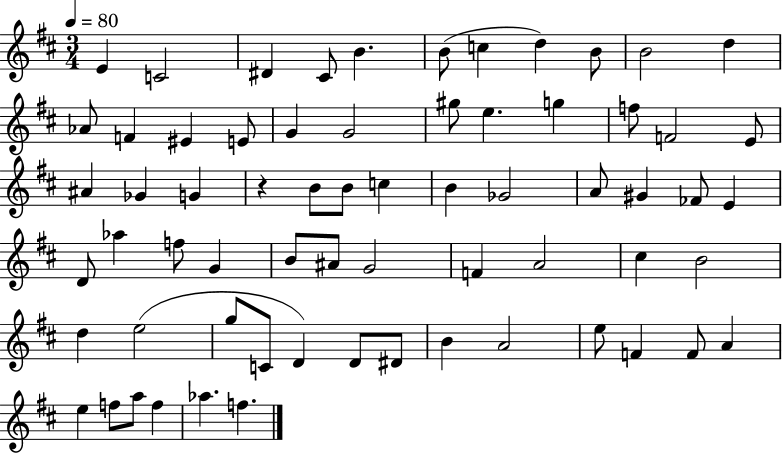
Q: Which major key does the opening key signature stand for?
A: D major